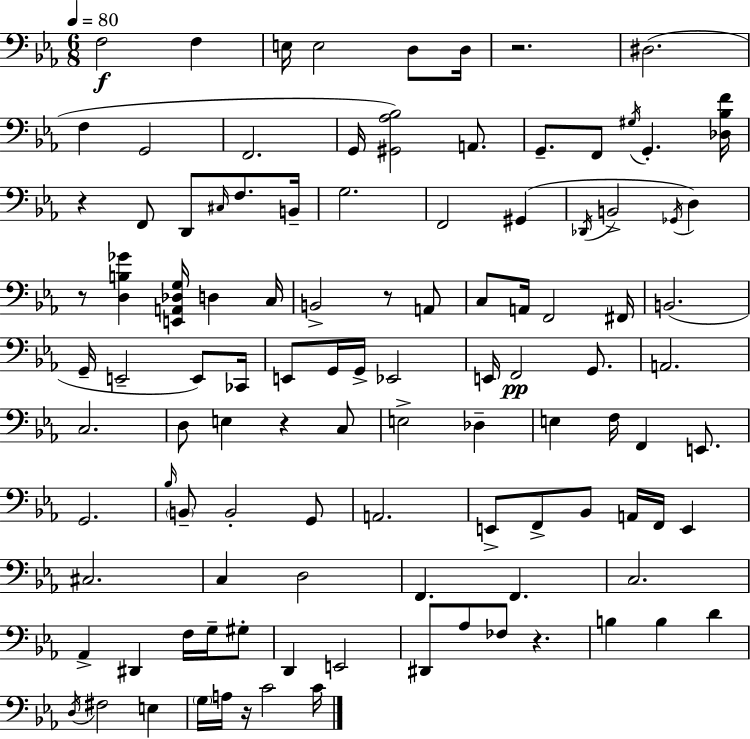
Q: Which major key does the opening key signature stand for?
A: Eb major